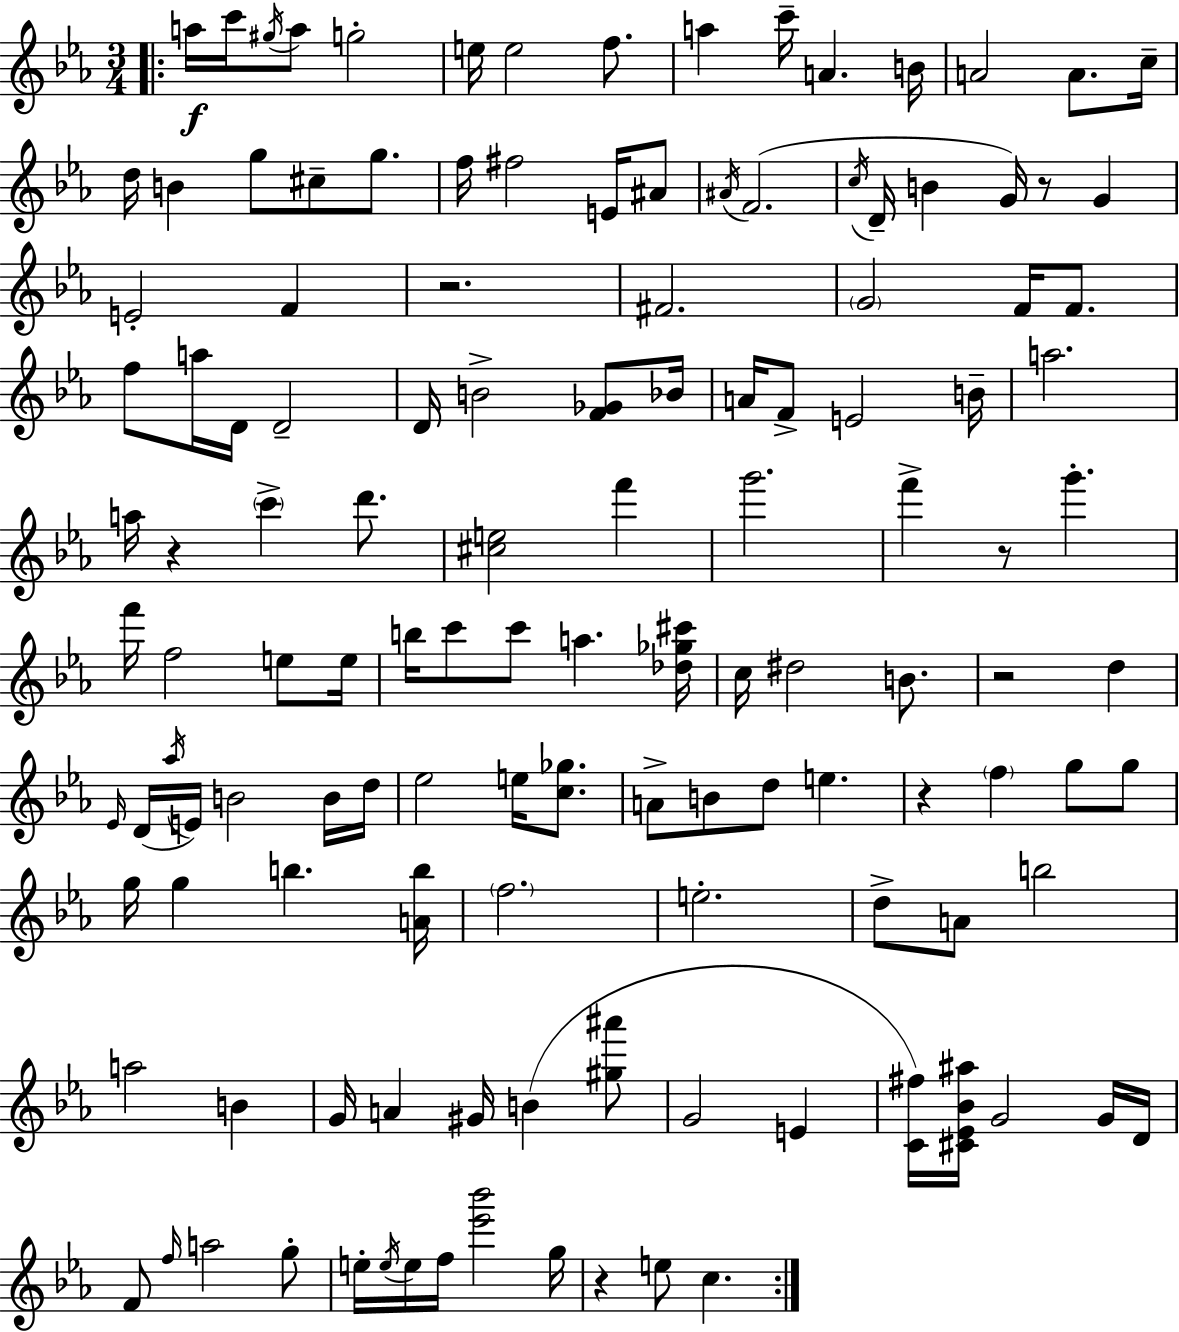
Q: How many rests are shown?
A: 7